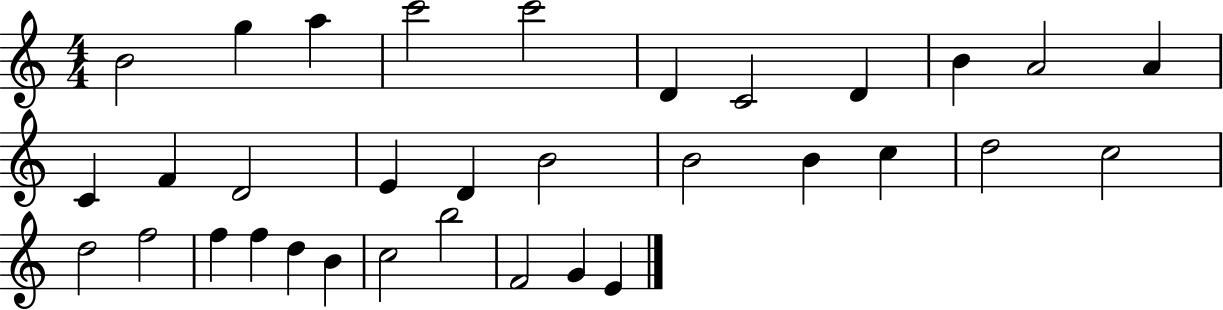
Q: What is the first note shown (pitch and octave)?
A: B4